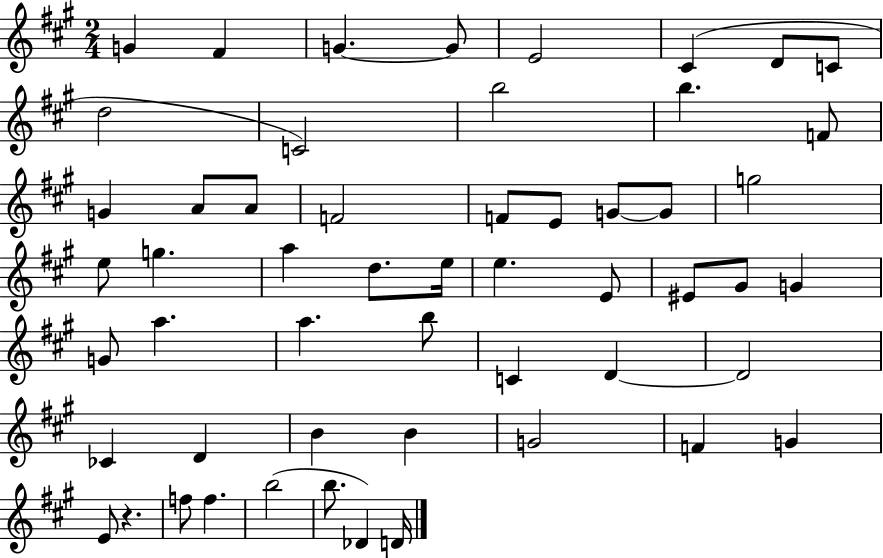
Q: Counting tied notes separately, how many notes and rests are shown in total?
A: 54